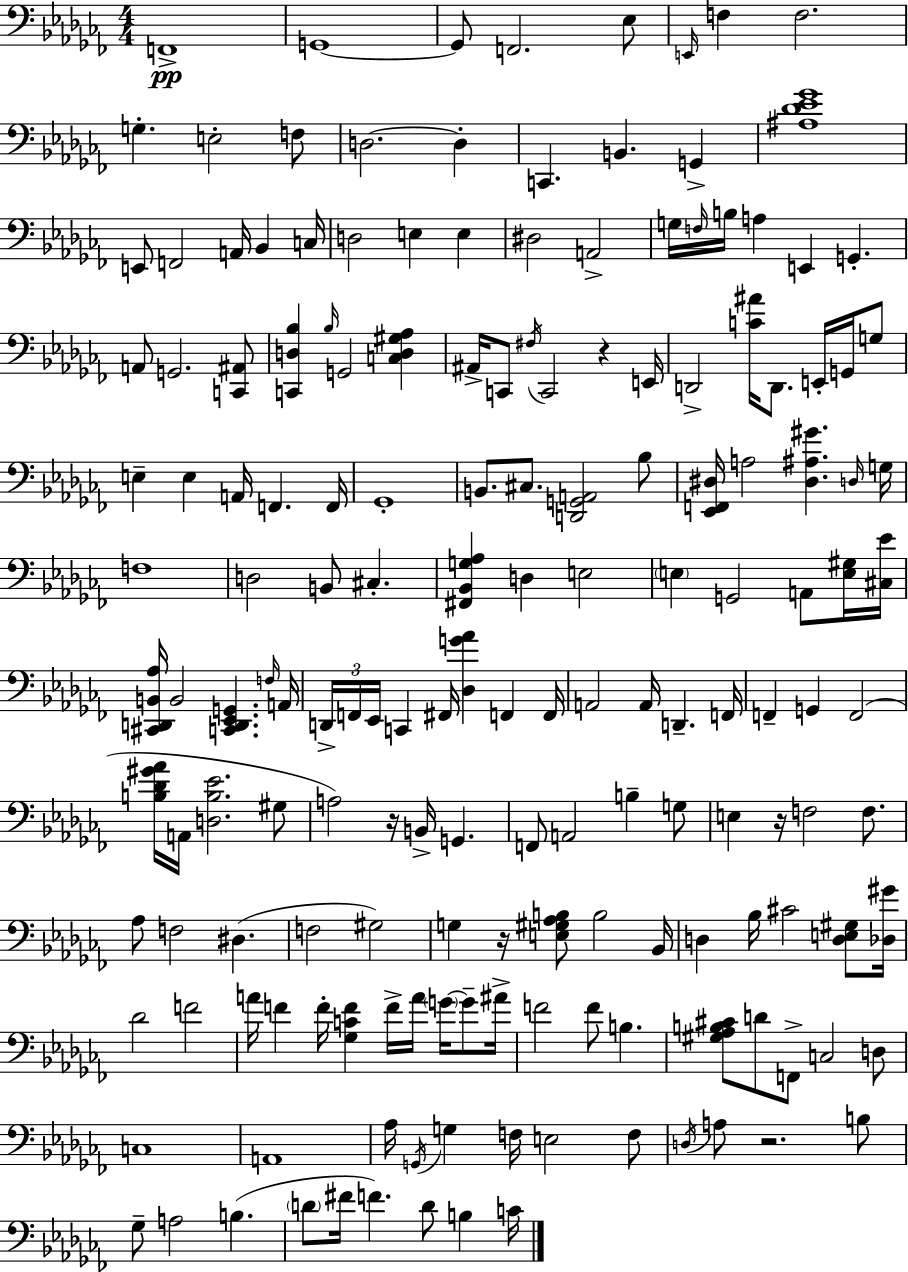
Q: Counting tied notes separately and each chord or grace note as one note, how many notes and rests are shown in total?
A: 170